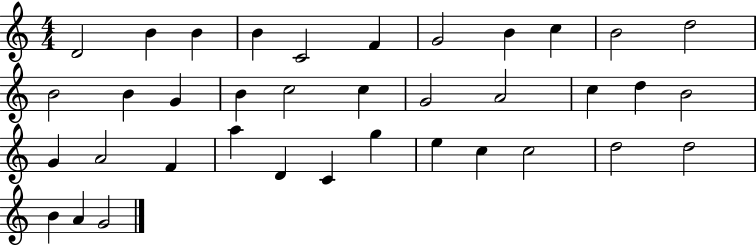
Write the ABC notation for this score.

X:1
T:
M:4/4
L:1/8
K:C
D4 B2 B2 | B2 C4 F2 | G4 B2 c2 | B4 d4 |
B4 B2 G2 | B2 c4 c2 | G4 A4 | c2 d2 B4 |
G2 A4 F2 | a2 D2 C2 g2 | e2 c2 c4 | d4 d4 |
B2 A2 G4 |]